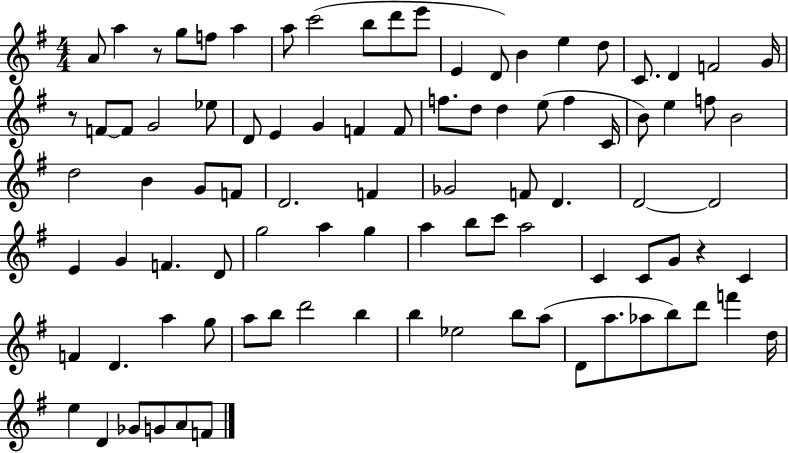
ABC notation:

X:1
T:
M:4/4
L:1/8
K:G
A a2 z g =f a2 | a (c'4 b d' e' | E2 D) B2 e2 d | C3/2 D2 =F4 G/2 |
z =F- =F G4 _e | D E2 G2 =F2 =F | =f3/2 d d2 (e =f2 C/2 | B) e2 =f B4 |
d4 B2 G =F | D6 =F2 | _G4 =F D3 | D4- D4 |
E2 G2 =F3 D | g4 a2 g2 | a2 b c' a4 | C2 C G z2 C2 |
=F2 D3 a2 g | a b d'4 b2 | b2 _e4 b (a | D a3/2 _a b) d' =f'2 d/2 |
e2 D2 _G =G A =F |]